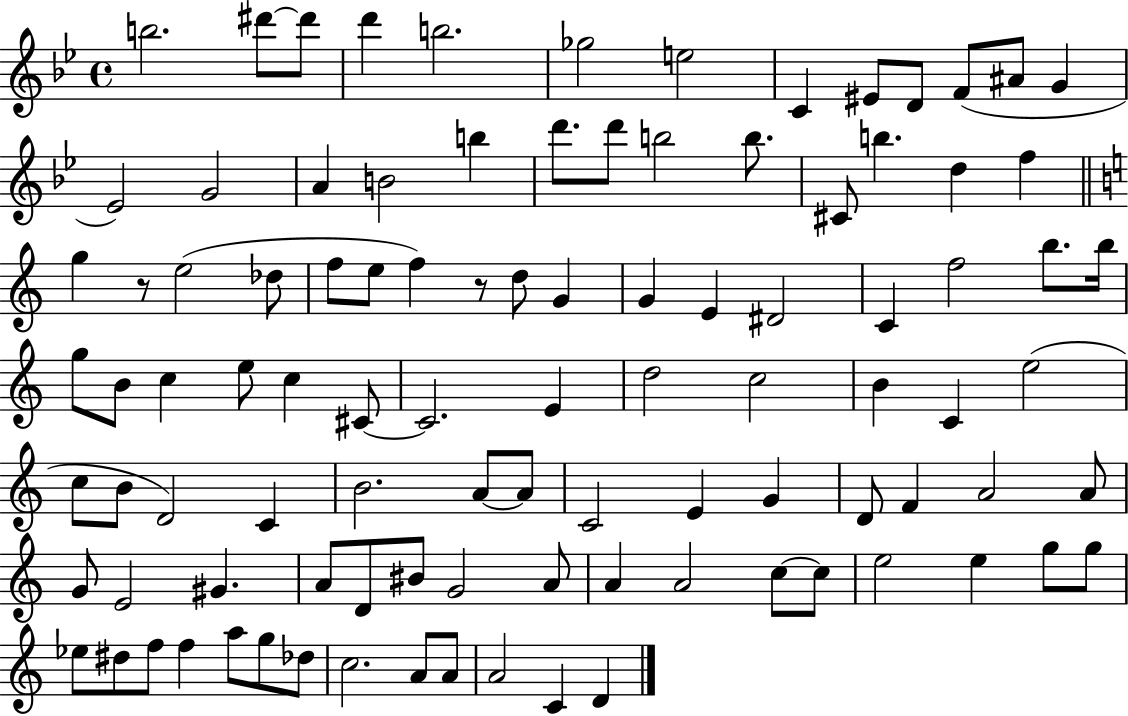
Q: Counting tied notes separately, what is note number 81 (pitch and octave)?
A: E5